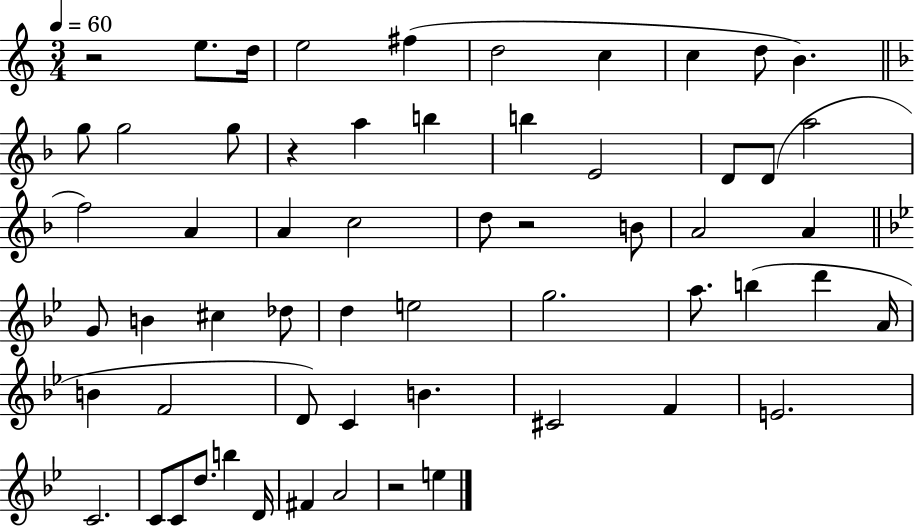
{
  \clef treble
  \numericTimeSignature
  \time 3/4
  \key c \major
  \tempo 4 = 60
  r2 e''8. d''16 | e''2 fis''4( | d''2 c''4 | c''4 d''8 b'4.) | \break \bar "||" \break \key d \minor g''8 g''2 g''8 | r4 a''4 b''4 | b''4 e'2 | d'8 d'8( a''2 | \break f''2) a'4 | a'4 c''2 | d''8 r2 b'8 | a'2 a'4 | \break \bar "||" \break \key g \minor g'8 b'4 cis''4 des''8 | d''4 e''2 | g''2. | a''8. b''4( d'''4 a'16 | \break b'4 f'2 | d'8) c'4 b'4. | cis'2 f'4 | e'2. | \break c'2. | c'8 c'8 d''8. b''4 d'16 | fis'4 a'2 | r2 e''4 | \break \bar "|."
}